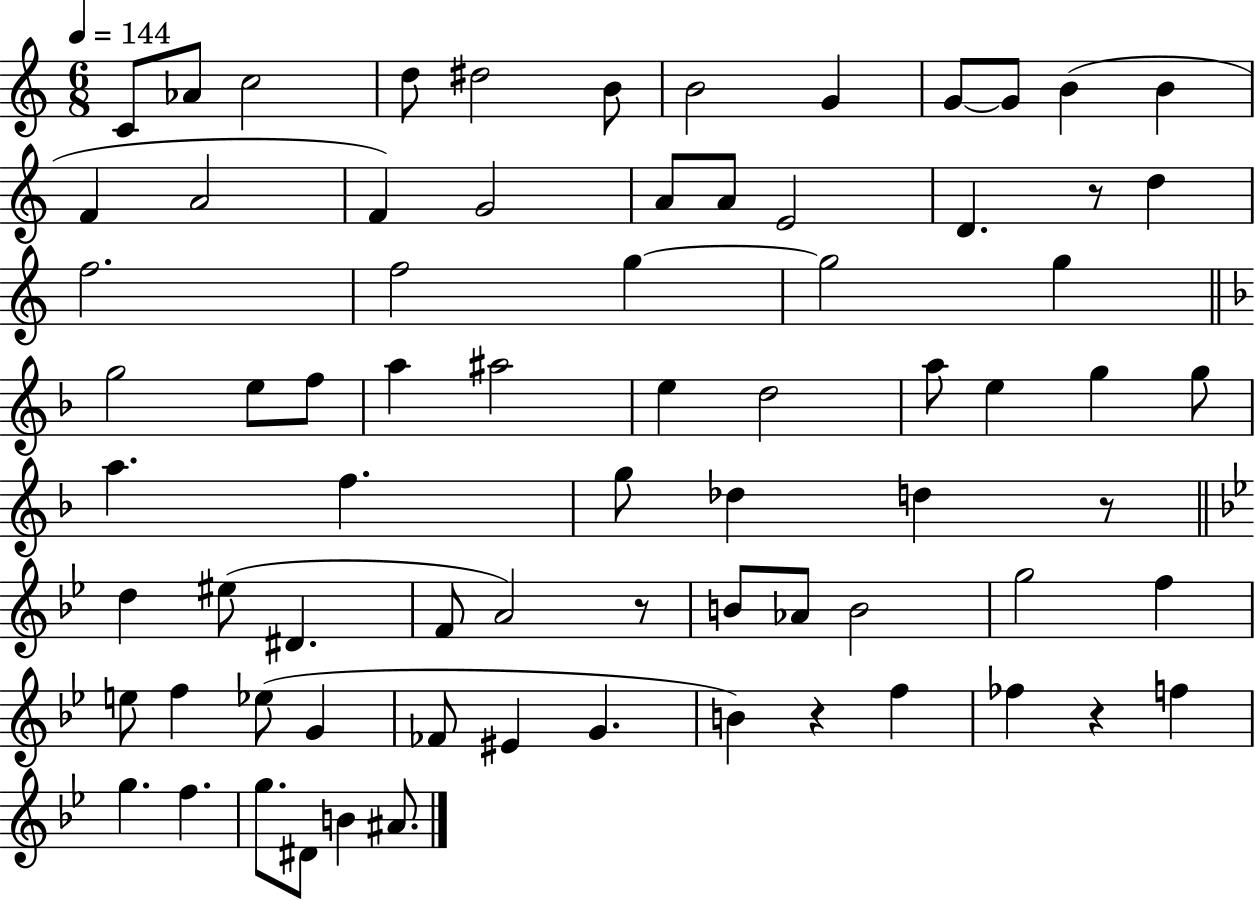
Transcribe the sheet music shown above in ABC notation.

X:1
T:
M:6/8
L:1/8
Q:1/4=144
K:C
C _A c4 | d ^d4 B | B4 G2 | G- G (B2 B2 |
F2 A4 | F2) G4 | A A E4 | D3 z d2 |
f6 | f4 g2- | g4 g2 ||
K:F
g4 e f | a2 ^a4 | e2 d4 | a e2 g2 g |
a3 f3 | g _d2 =d2 z ||
K:Bb
d2 (^e ^D3 | F A4) z | =B _A =B4 | g4 f2 |
=e f2 (_e G2 | _F ^E2 G3 | =B2) z2 f2 | _f2 z2 =f2 |
g3 f3 | g3/2 ^D =B2 ^A3/2 |]